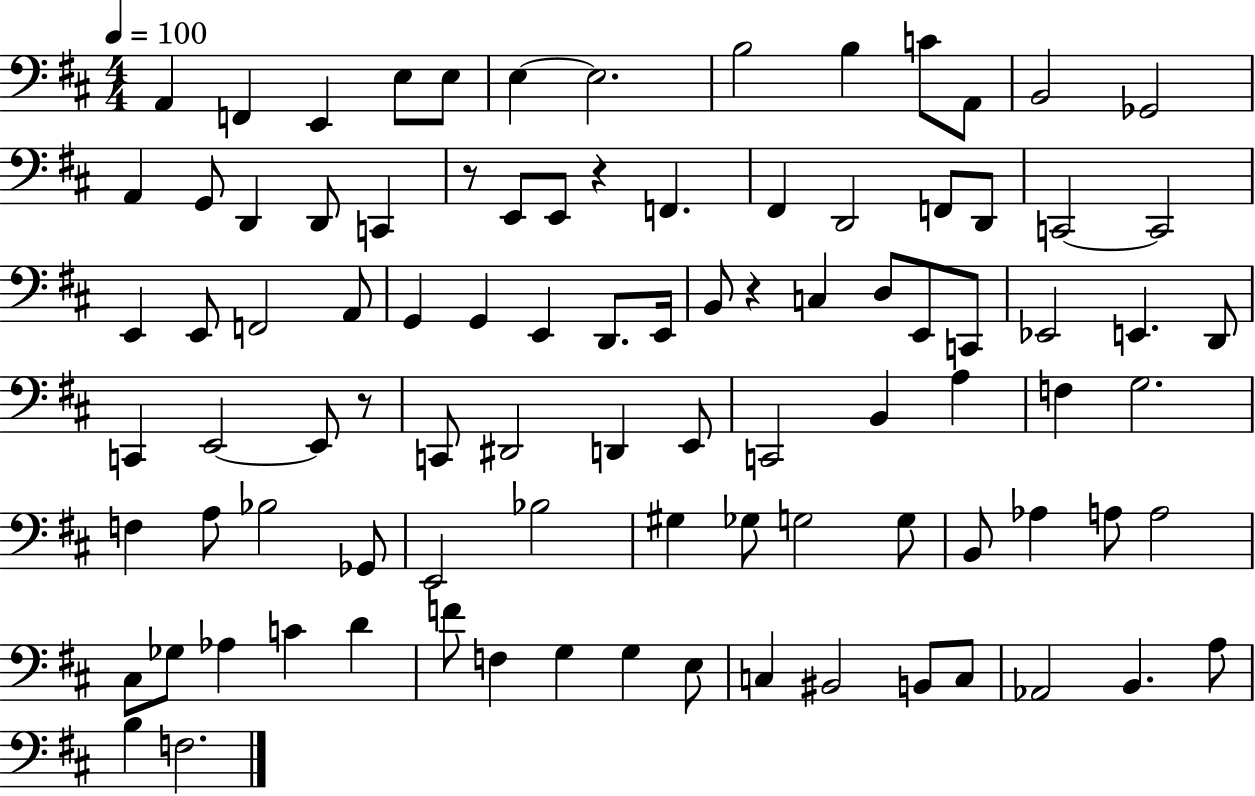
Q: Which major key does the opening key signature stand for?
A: D major